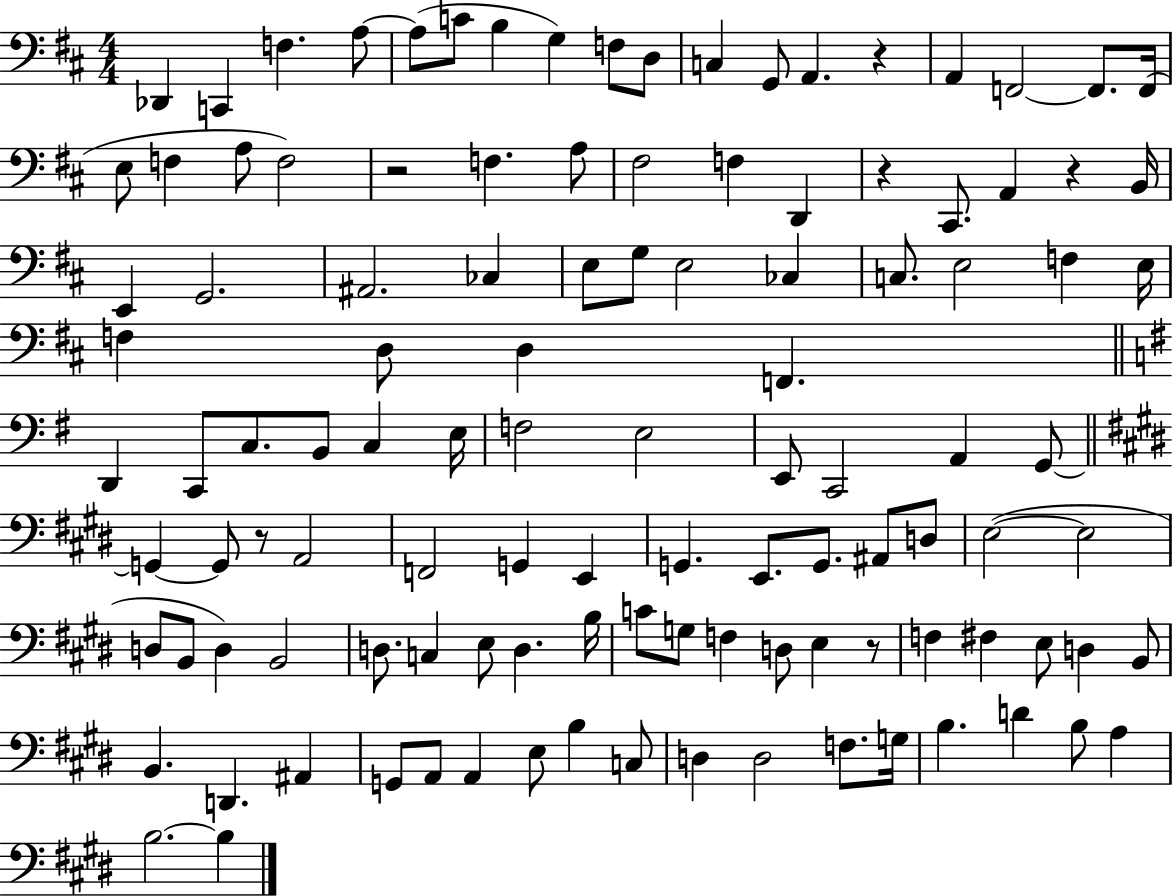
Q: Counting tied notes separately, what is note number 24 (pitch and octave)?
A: F#3